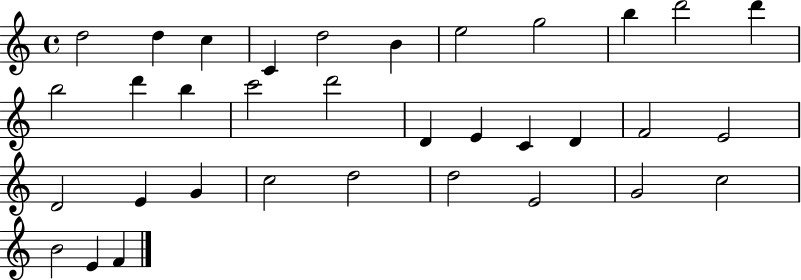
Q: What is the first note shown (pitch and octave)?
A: D5